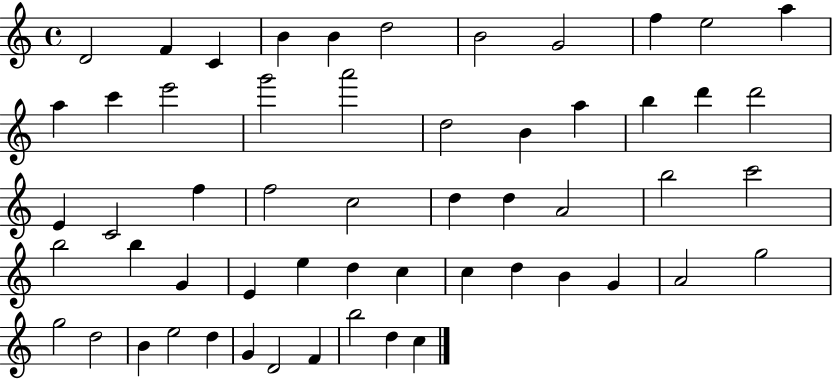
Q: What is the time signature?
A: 4/4